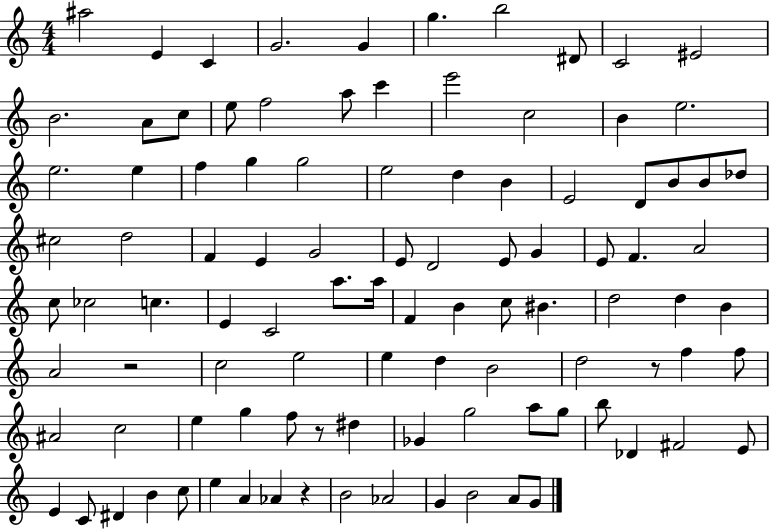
{
  \clef treble
  \numericTimeSignature
  \time 4/4
  \key c \major
  ais''2 e'4 c'4 | g'2. g'4 | g''4. b''2 dis'8 | c'2 eis'2 | \break b'2. a'8 c''8 | e''8 f''2 a''8 c'''4 | e'''2 c''2 | b'4 e''2. | \break e''2. e''4 | f''4 g''4 g''2 | e''2 d''4 b'4 | e'2 d'8 b'8 b'8 des''8 | \break cis''2 d''2 | f'4 e'4 g'2 | e'8 d'2 e'8 g'4 | e'8 f'4. a'2 | \break c''8 ces''2 c''4. | e'4 c'2 a''8. a''16 | f'4 b'4 c''8 bis'4. | d''2 d''4 b'4 | \break a'2 r2 | c''2 e''2 | e''4 d''4 b'2 | d''2 r8 f''4 f''8 | \break ais'2 c''2 | e''4 g''4 f''8 r8 dis''4 | ges'4 g''2 a''8 g''8 | b''8 des'4 fis'2 e'8 | \break e'4 c'8 dis'4 b'4 c''8 | e''4 a'4 aes'4 r4 | b'2 aes'2 | g'4 b'2 a'8 g'8 | \break \bar "|."
}